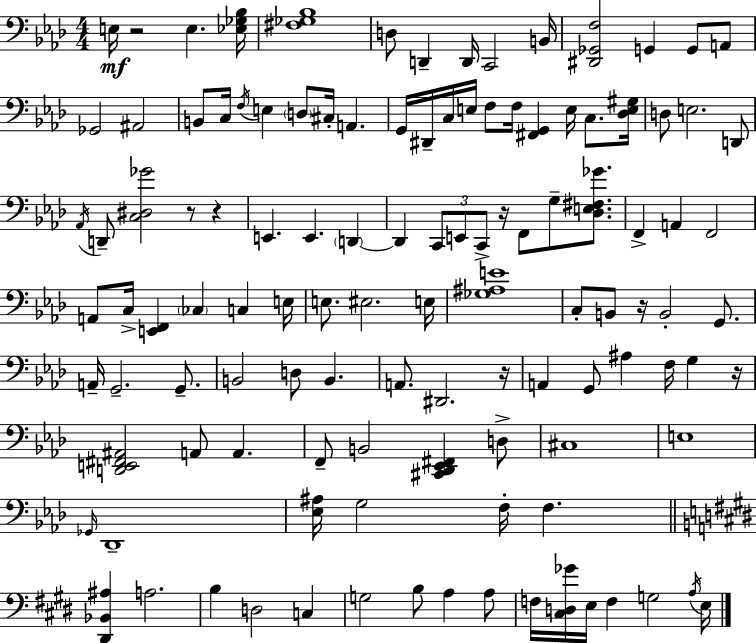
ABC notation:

X:1
T:
M:4/4
L:1/8
K:Fm clef=bass
!mf!=E,/2 z4 =E,3 [_E,_G,B,]/2 | [^F,_G,B,]8 | =D, !tenuto!=D,,2 =D,,/2 C,,4 =B,,/2 | [^D,,_G,,F,]4 =G,,2 =G,, =A,, |
_G,,4 ^A,,4 | =B,, C,/2 {/F,/2} =E,2 =D, .^C,/2 =A,,3 | G,,/2 !tenuto!^D,,/2 C,/2 =E,/2 F, F,/2 [^F,,G,,]2 =E,/2 C,3/2 [_D,=E,^G,]/2 | =D, =E,6 =D,, |
{/A,,/2} !tenuto!=D,, [C,^D,_G]4 z z2 | =E,,3 =E,,3 =D,,2- | =D,,2 (3C,, =E,, !accent!C,, z/2 F,, !tenuto!G, [_D,=E,^F,_G]3/2 | !accent!F,,2 =A,,2 F,,4 |
=A,, !accent!C,/2 [=E,,F,,]2 _C,2 =C,2 =E,/2 | =E,3/2 ^E,6 =E,/2 | [_G,^A,=E]8 | .C, =B,, z/2 .=B,,4 G,,3/2 |
!tenuto!=A,,/2 !tenuto!G,,6 !tenuto!G,,3/2 | =B,,4 =D, =B,,3 | =A,,3/2 ^D,,6 z/2 | =A,,2 G,, ^A,2 F,/2 G,2 z/2 |
[=D,,=E,,^F,,^A,,]4 =A,, =A,,3 | !tenuto!F,, =B,,4 [^C,,D,,E,,^F,,]2 !accent!=D, | ^C,8 | =E,8 |
{_G,,/2} !tenuto!D,,8 | [E,^A,]/2 G,4 .F,/2 F,3 ||
K:E clef=bass
[D,,_B,,^A,]2 =A,6 | B,2 =D,4 =C,2 | =G,4 B, A,2 A, | =F,/2 [C,=D,_G]/2 E,/2 =F,2 =G,4 {/A,/2} E,/2 |]